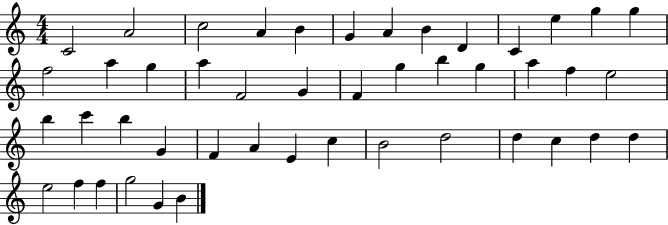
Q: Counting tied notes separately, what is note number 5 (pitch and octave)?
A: B4